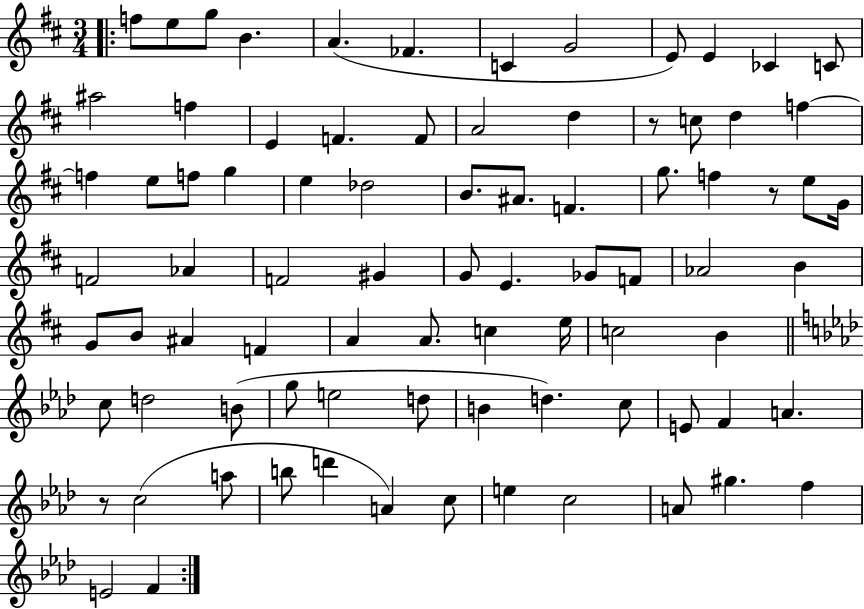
F5/e E5/e G5/e B4/q. A4/q. Fb4/q. C4/q G4/h E4/e E4/q Cb4/q C4/e A#5/h F5/q E4/q F4/q. F4/e A4/h D5/q R/e C5/e D5/q F5/q F5/q E5/e F5/e G5/q E5/q Db5/h B4/e. A#4/e. F4/q. G5/e. F5/q R/e E5/e G4/s F4/h Ab4/q F4/h G#4/q G4/e E4/q. Gb4/e F4/e Ab4/h B4/q G4/e B4/e A#4/q F4/q A4/q A4/e. C5/q E5/s C5/h B4/q C5/e D5/h B4/e G5/e E5/h D5/e B4/q D5/q. C5/e E4/e F4/q A4/q. R/e C5/h A5/e B5/e D6/q A4/q C5/e E5/q C5/h A4/e G#5/q. F5/q E4/h F4/q